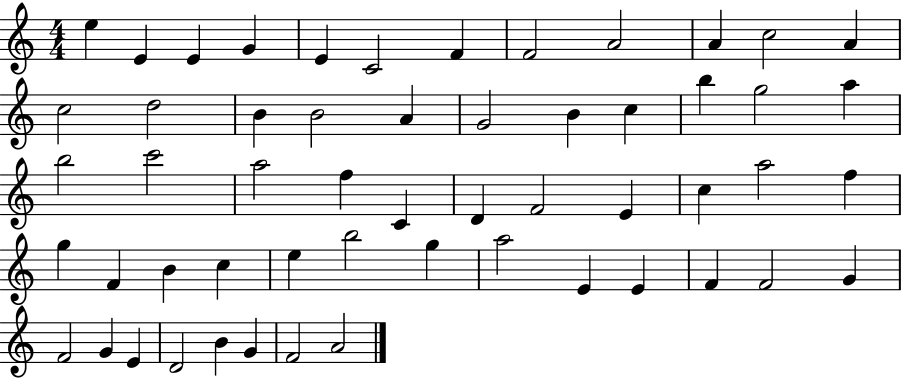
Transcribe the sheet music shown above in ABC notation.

X:1
T:
M:4/4
L:1/8
K:C
e2 E2 E2 G2 | E2 C4 F2 | F4 A4 | A2 c4 A2 |
c4 d4 | B2 B4 A2 | G4 B2 c2 | b2 g4 a2 |
b4 c'4 | a4 f2 C2 | D2 F4 E2 | c2 a4 f2 |
g2 F2 B2 c2 | e2 b4 g2 | a4 E2 E2 | F2 F4 G2 |
F4 G2 E2 | D4 B2 G2 | F4 A4 |]